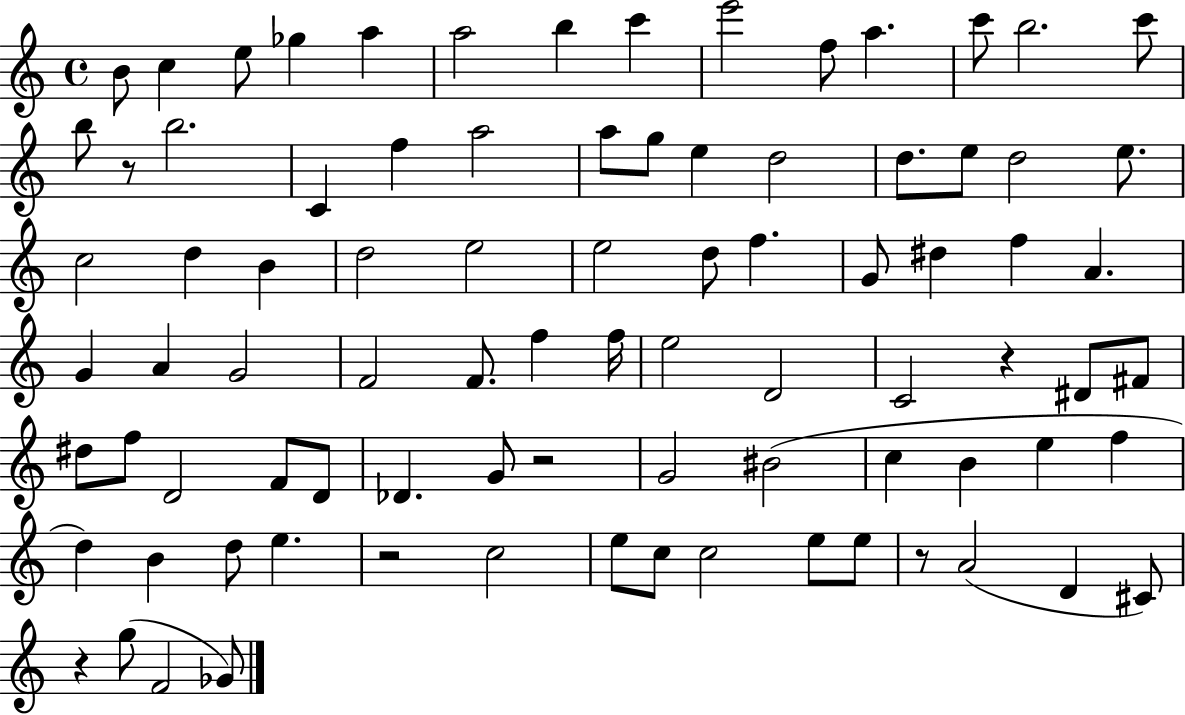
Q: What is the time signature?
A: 4/4